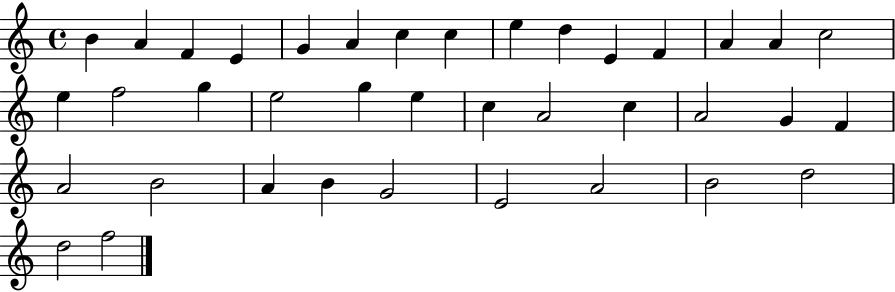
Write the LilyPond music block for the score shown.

{
  \clef treble
  \time 4/4
  \defaultTimeSignature
  \key c \major
  b'4 a'4 f'4 e'4 | g'4 a'4 c''4 c''4 | e''4 d''4 e'4 f'4 | a'4 a'4 c''2 | \break e''4 f''2 g''4 | e''2 g''4 e''4 | c''4 a'2 c''4 | a'2 g'4 f'4 | \break a'2 b'2 | a'4 b'4 g'2 | e'2 a'2 | b'2 d''2 | \break d''2 f''2 | \bar "|."
}